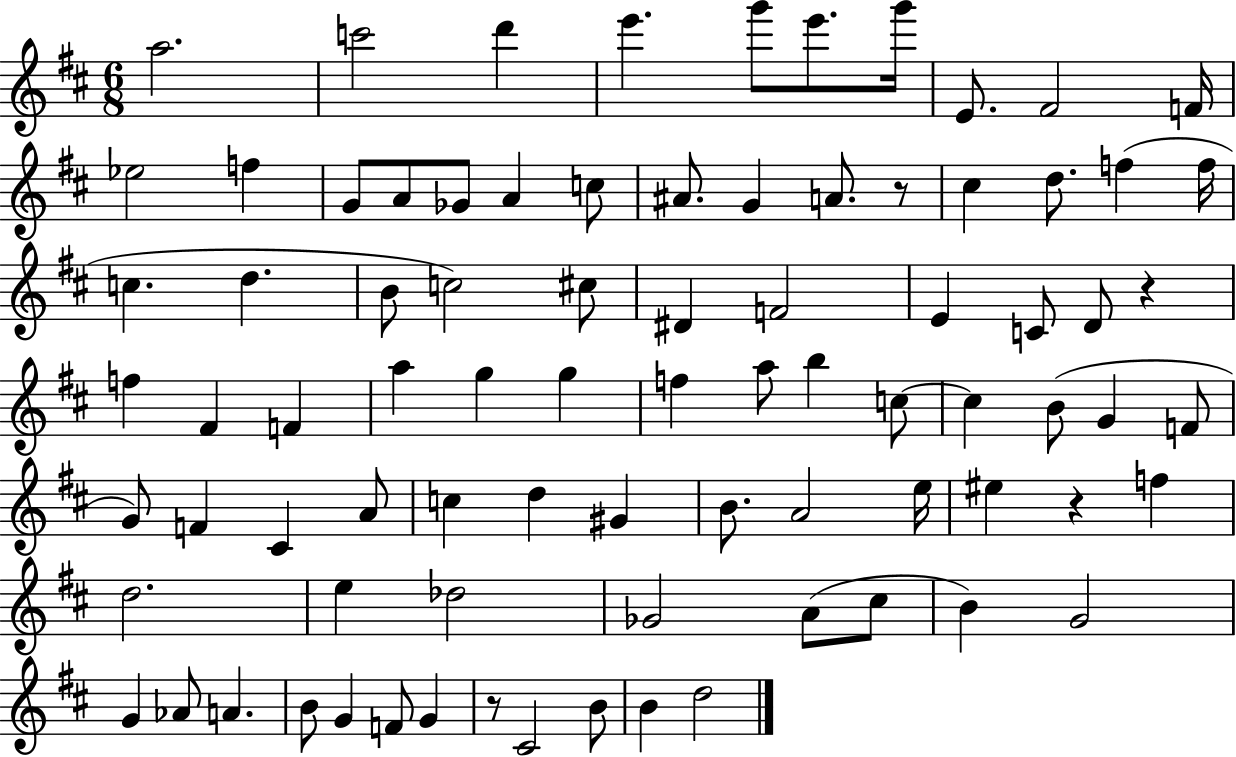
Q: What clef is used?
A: treble